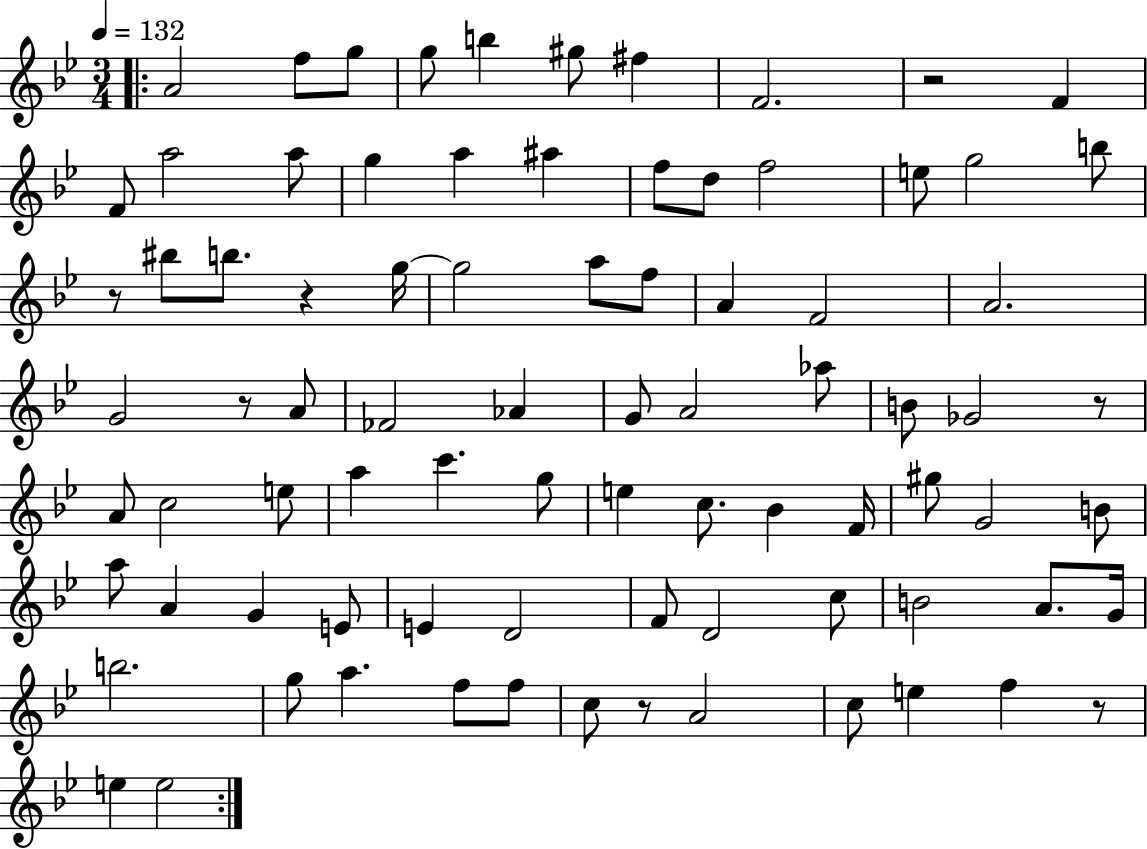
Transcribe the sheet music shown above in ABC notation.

X:1
T:
M:3/4
L:1/8
Q:1/4=132
K:Bb
|: A4 f g | g =b2 ^g ^f2 | F6 | z4 F2 |
F a4 a | g2 a2 ^a2 | f d f4 | =e g4 =b |
z ^b =b3/2 z2 g/2- | g4 a f | A2 F4 | A6 |
G4 z A | _F4 _A2 | G A4 _a | =B _G4 z |
A c4 =e | a2 c'3 g | =e2 c3/2 B2 F/2 | ^g =G4 =B |
a A2 G2 =E | =E2 D4 | F D4 c | =B4 A3/2 G/2 |
=b6 | g a3 f f | c z A4 | c =e2 f2 z |
=e2 =e4 :|